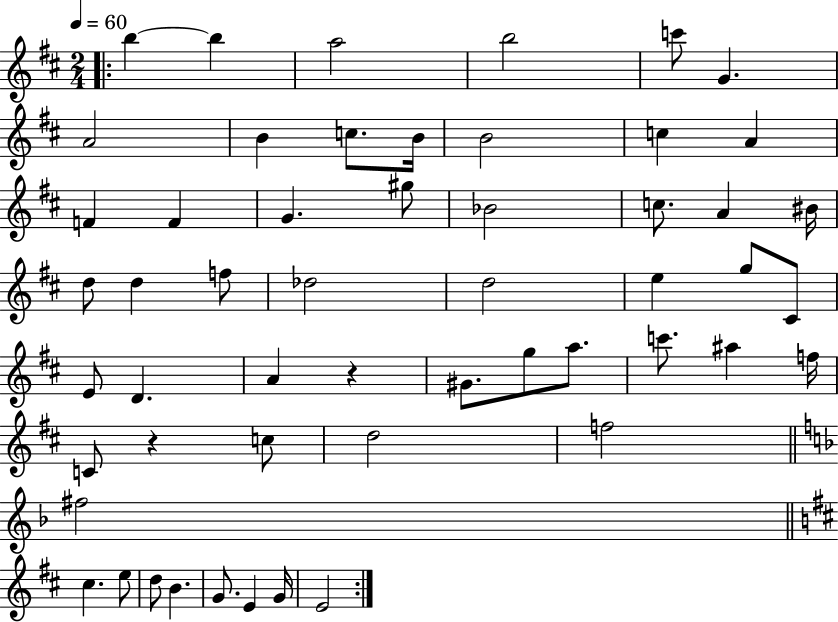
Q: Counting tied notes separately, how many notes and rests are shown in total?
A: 53